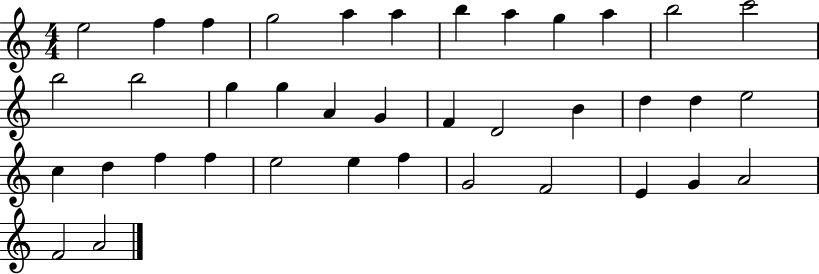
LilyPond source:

{
  \clef treble
  \numericTimeSignature
  \time 4/4
  \key c \major
  e''2 f''4 f''4 | g''2 a''4 a''4 | b''4 a''4 g''4 a''4 | b''2 c'''2 | \break b''2 b''2 | g''4 g''4 a'4 g'4 | f'4 d'2 b'4 | d''4 d''4 e''2 | \break c''4 d''4 f''4 f''4 | e''2 e''4 f''4 | g'2 f'2 | e'4 g'4 a'2 | \break f'2 a'2 | \bar "|."
}